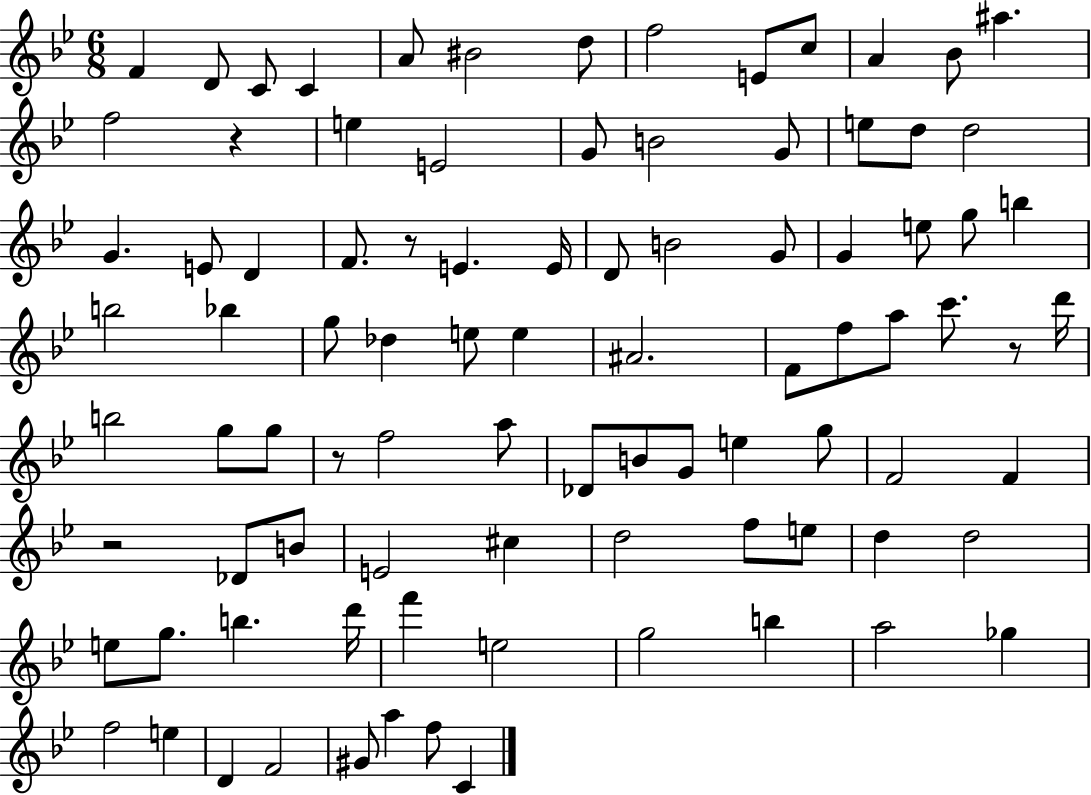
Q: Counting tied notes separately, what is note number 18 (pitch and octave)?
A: B4